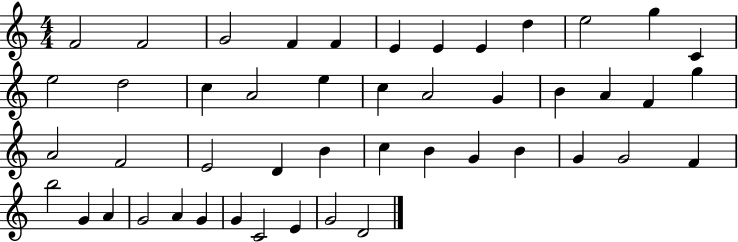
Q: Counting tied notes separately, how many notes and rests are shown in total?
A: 47